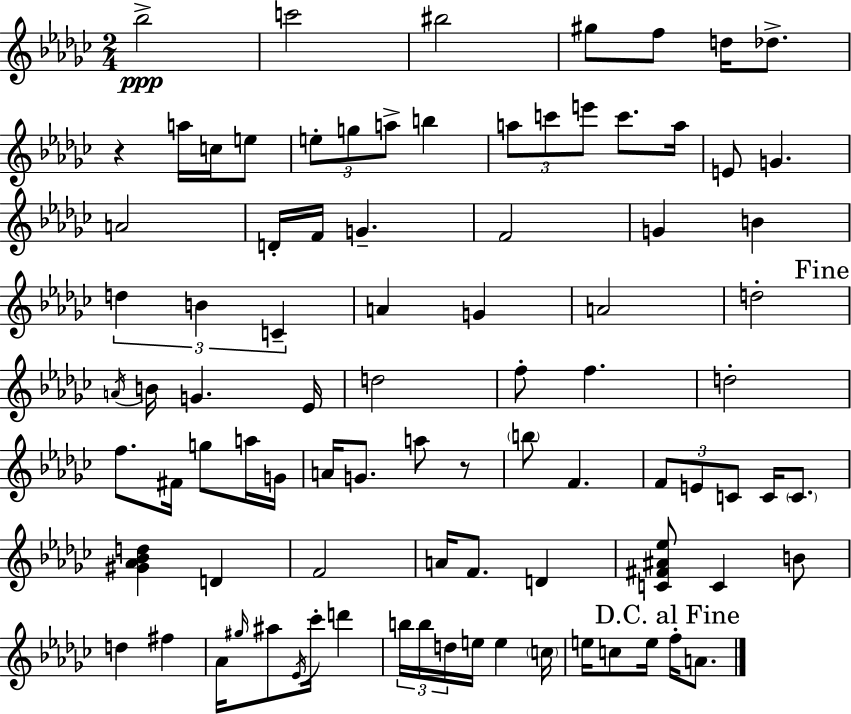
{
  \clef treble
  \numericTimeSignature
  \time 2/4
  \key ees \minor
  bes''2->\ppp | c'''2 | bis''2 | gis''8 f''8 d''16 des''8.-> | \break r4 a''16 c''16 e''8 | \tuplet 3/2 { e''8-. g''8 a''8-> } b''4 | \tuplet 3/2 { a''8 c'''8 e'''8 } c'''8. a''16 | e'8 g'4. | \break a'2 | d'16-. f'16 g'4.-- | f'2 | g'4 b'4 | \break \tuplet 3/2 { d''4 b'4 c'4-- } | a'4 g'4 | a'2 | d''2-. | \break \once \override Score.RehearsalMark.break-visibility = #begin-of-line-invisible \once \override Score.RehearsalMark.self-alignment-X = #RIGHT \mark "Fine" \acciaccatura { a'16 } b'16 g'4. ees'16 | d''2 | f''8-. f''4. | d''2-. | \break f''8. fis'16 g''8 a''16 g'16 | a'16 g'8. a''8 r8 | \parenthesize b''8 f'4. | \tuplet 3/2 { f'8 e'8 c'8 } c'16 \parenthesize c'8. | \break <gis' aes' bes' d''>4 d'4 | f'2 | a'16 f'8. d'4 | <c' fis' ais' ees''>8 c'4 b'8 | \break d''4 fis''4 | aes'16 \grace { gis''16 } ais''8 \acciaccatura { ees'16 } ces'''16-. d'''4 | \tuplet 3/2 { b''16 b''16 d''16 } e''16 e''4 \parenthesize c''16 | e''16 c''8 e''16 f''16-. a'8. | \break \once \override Score.RehearsalMark.break-visibility = #begin-of-line-invisible \once \override Score.RehearsalMark.self-alignment-X = #RIGHT \mark "D.C. al Fine" \bar "|."
}